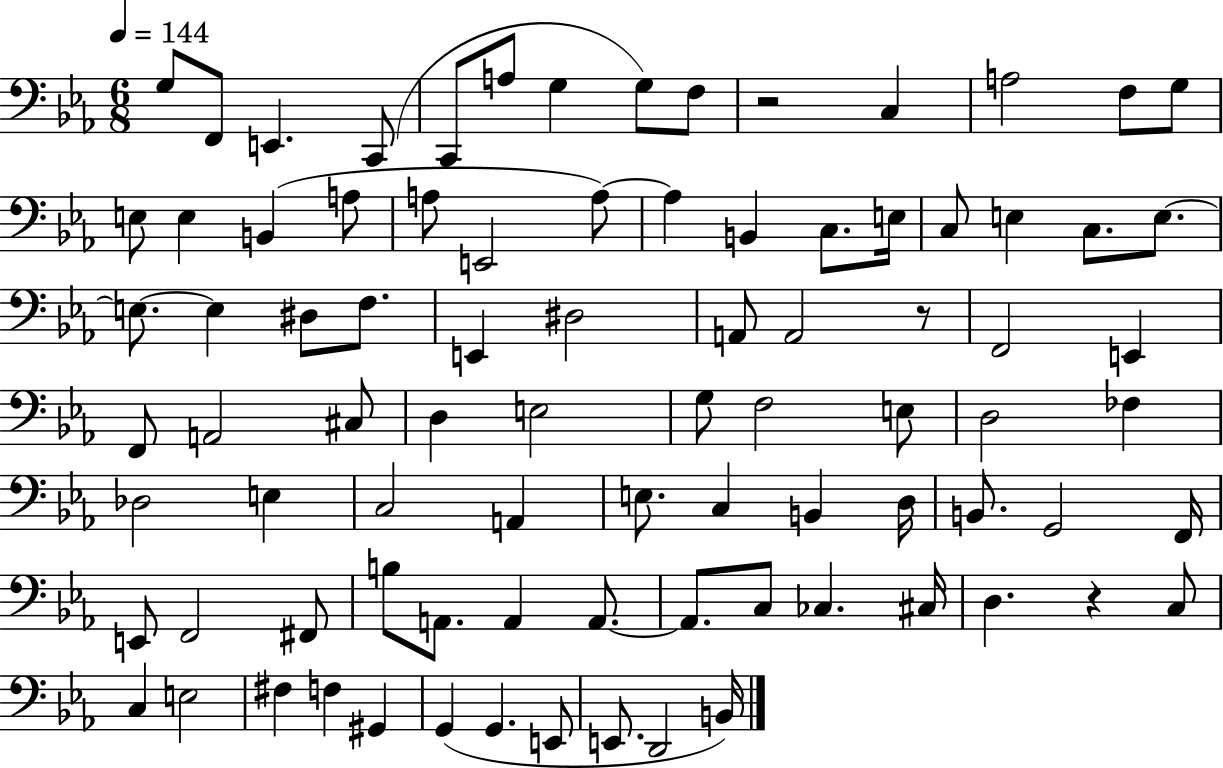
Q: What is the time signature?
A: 6/8